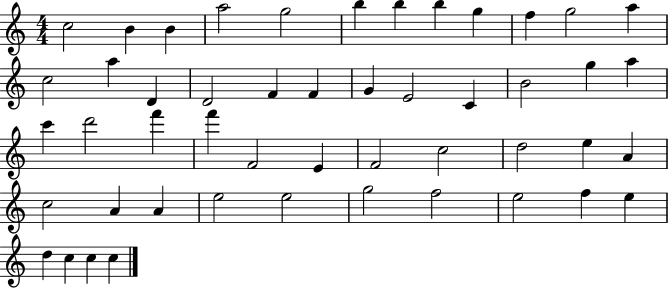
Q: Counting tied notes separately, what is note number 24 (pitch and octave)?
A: A5